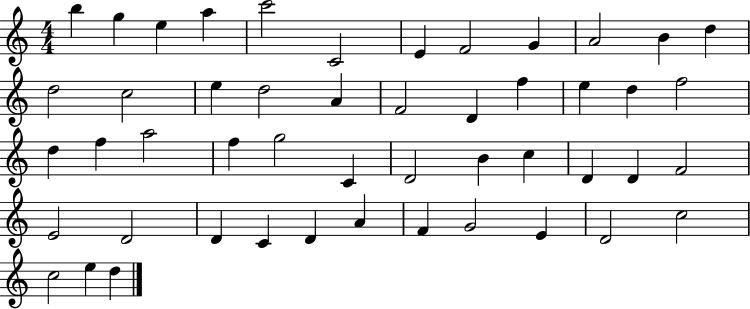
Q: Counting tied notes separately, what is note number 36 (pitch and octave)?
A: E4